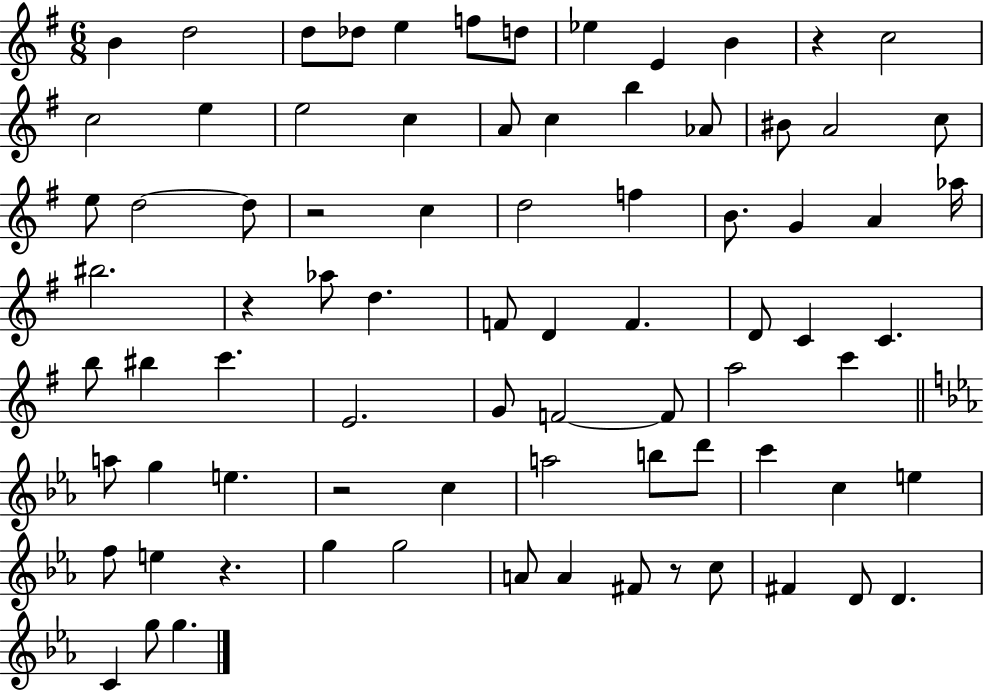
X:1
T:
M:6/8
L:1/8
K:G
B2 d4 | d _d e2 =f =d | _e2 =E2 B2 | z2 c4 |
c4 e2 | e4 c2 | A c2 b2 _A | ^B A4 c |
e d4- d | z4 c2 | d4 =f2 | B3/2 G2 A2 _a/2 |
^b6 | z2 _a d3 | =F D2 =F3 | D C2 C3 |
b ^b2 c'3 | E6 | G =F4- =F | a4 c'2 ||
K:Eb
=a g2 =e3 | z4 c2 | =a4 =b d' | c'2 c2 =e2 |
f =e2 z3 | g2 g4 | =A =A2 ^F z c | ^F2 D D3 |
C2 g g3 |]